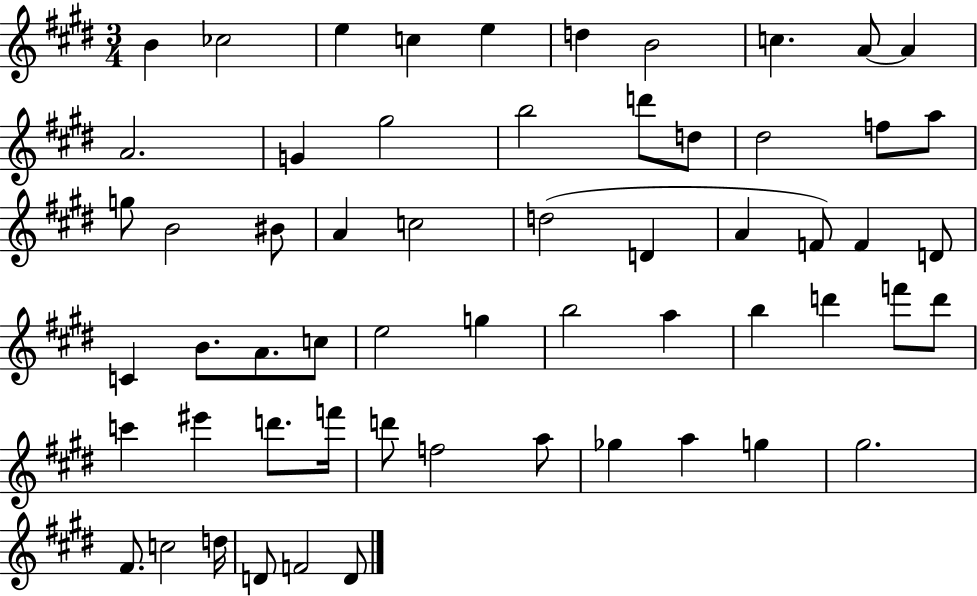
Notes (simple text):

B4/q Cb5/h E5/q C5/q E5/q D5/q B4/h C5/q. A4/e A4/q A4/h. G4/q G#5/h B5/h D6/e D5/e D#5/h F5/e A5/e G5/e B4/h B#4/e A4/q C5/h D5/h D4/q A4/q F4/e F4/q D4/e C4/q B4/e. A4/e. C5/e E5/h G5/q B5/h A5/q B5/q D6/q F6/e D6/e C6/q E#6/q D6/e. F6/s D6/e F5/h A5/e Gb5/q A5/q G5/q G#5/h. F#4/e. C5/h D5/s D4/e F4/h D4/e